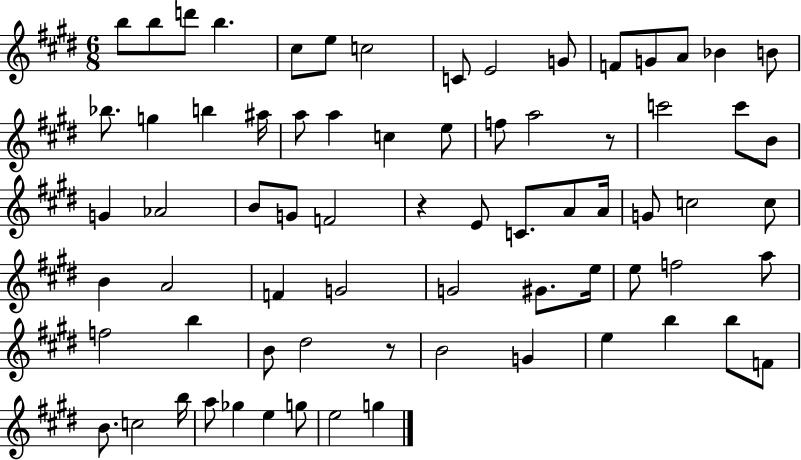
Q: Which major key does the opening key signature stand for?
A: E major